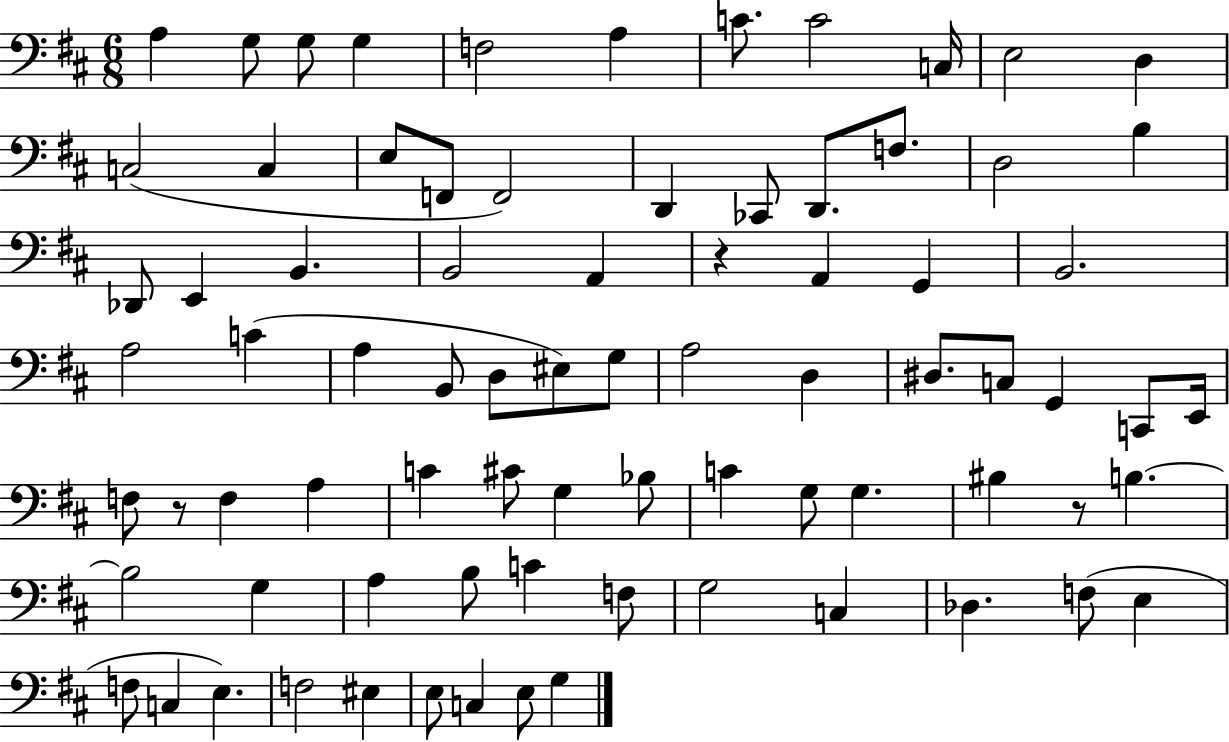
A3/q G3/e G3/e G3/q F3/h A3/q C4/e. C4/h C3/s E3/h D3/q C3/h C3/q E3/e F2/e F2/h D2/q Cb2/e D2/e. F3/e. D3/h B3/q Db2/e E2/q B2/q. B2/h A2/q R/q A2/q G2/q B2/h. A3/h C4/q A3/q B2/e D3/e E#3/e G3/e A3/h D3/q D#3/e. C3/e G2/q C2/e E2/s F3/e R/e F3/q A3/q C4/q C#4/e G3/q Bb3/e C4/q G3/e G3/q. B#3/q R/e B3/q. B3/h G3/q A3/q B3/e C4/q F3/e G3/h C3/q Db3/q. F3/e E3/q F3/e C3/q E3/q. F3/h E#3/q E3/e C3/q E3/e G3/q